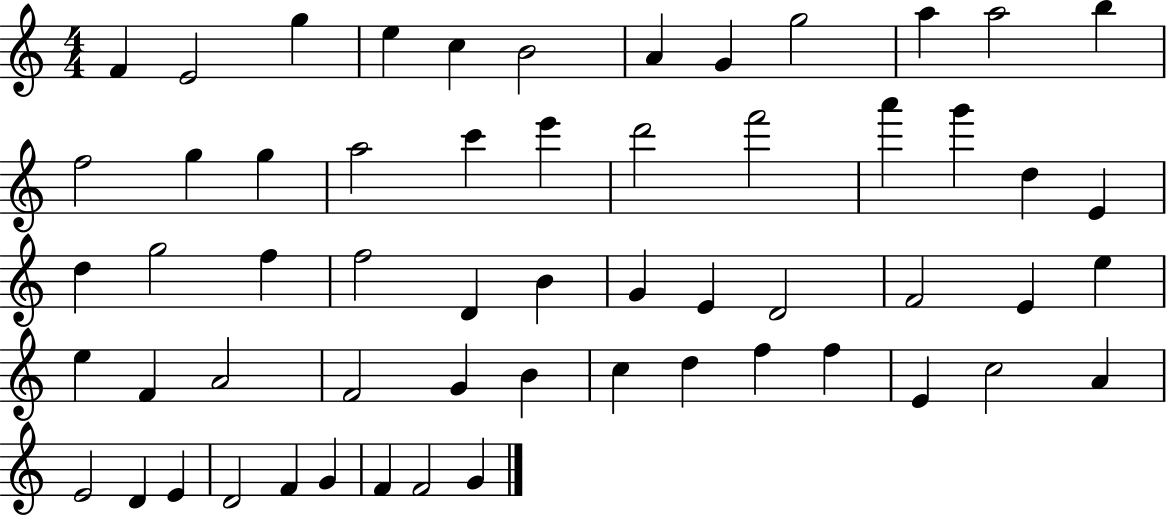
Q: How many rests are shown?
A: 0